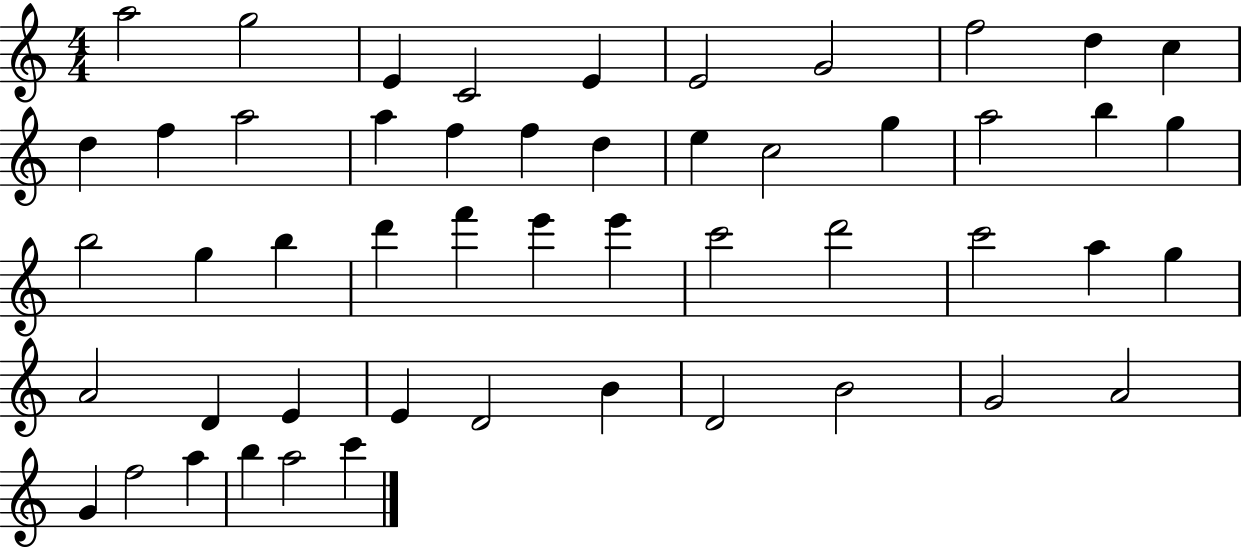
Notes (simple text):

A5/h G5/h E4/q C4/h E4/q E4/h G4/h F5/h D5/q C5/q D5/q F5/q A5/h A5/q F5/q F5/q D5/q E5/q C5/h G5/q A5/h B5/q G5/q B5/h G5/q B5/q D6/q F6/q E6/q E6/q C6/h D6/h C6/h A5/q G5/q A4/h D4/q E4/q E4/q D4/h B4/q D4/h B4/h G4/h A4/h G4/q F5/h A5/q B5/q A5/h C6/q